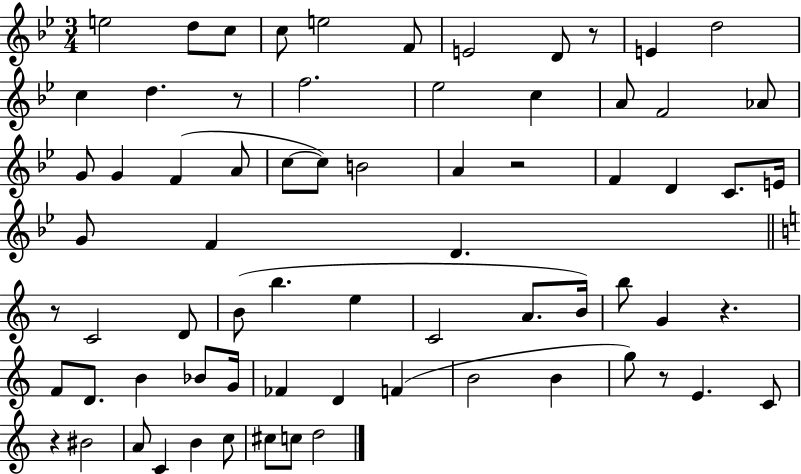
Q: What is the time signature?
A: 3/4